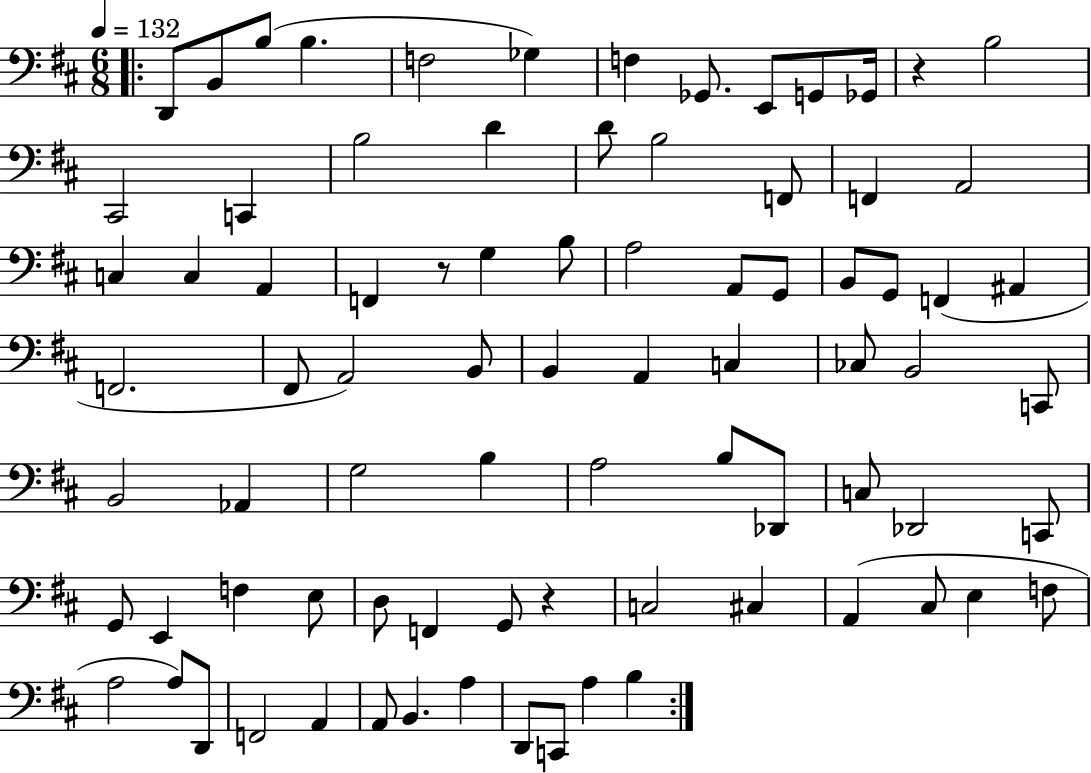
{
  \clef bass
  \numericTimeSignature
  \time 6/8
  \key d \major
  \tempo 4 = 132
  \repeat volta 2 { \bar ".|:" d,8 b,8 b8( b4. | f2 ges4) | f4 ges,8. e,8 g,8 ges,16 | r4 b2 | \break cis,2 c,4 | b2 d'4 | d'8 b2 f,8 | f,4 a,2 | \break c4 c4 a,4 | f,4 r8 g4 b8 | a2 a,8 g,8 | b,8 g,8 f,4( ais,4 | \break f,2. | fis,8 a,2) b,8 | b,4 a,4 c4 | ces8 b,2 c,8 | \break b,2 aes,4 | g2 b4 | a2 b8 des,8 | c8 des,2 c,8 | \break g,8 e,4 f4 e8 | d8 f,4 g,8 r4 | c2 cis4 | a,4( cis8 e4 f8 | \break a2 a8) d,8 | f,2 a,4 | a,8 b,4. a4 | d,8 c,8 a4 b4 | \break }
}